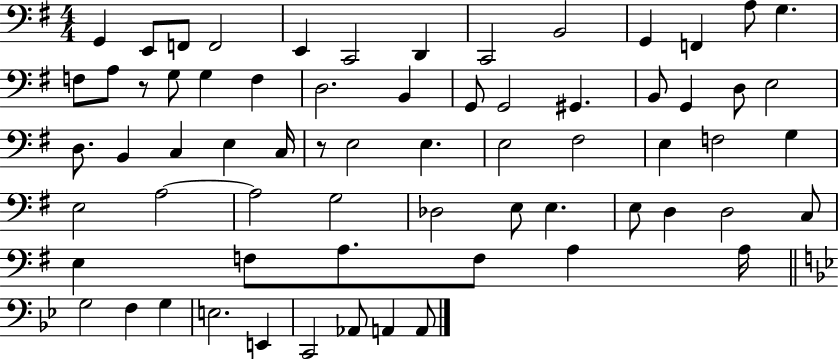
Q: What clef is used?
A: bass